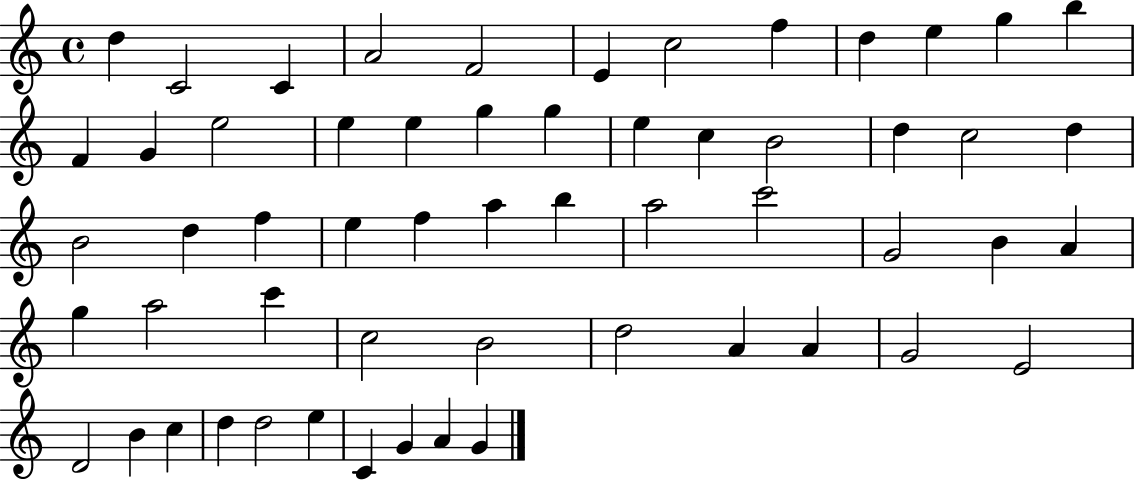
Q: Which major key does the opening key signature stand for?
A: C major